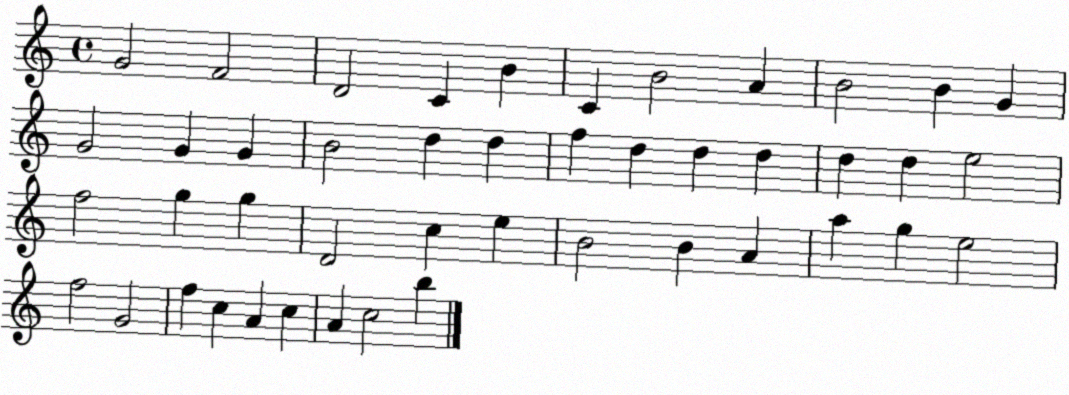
X:1
T:
M:C
L:1/8
K:C
G4 F4 | D4 C2 B2 | C2 B4 A2 | B4 B2 G2 |
G4 G2 G2 | B4 d2 d2 | f2 d2 d2 d2 | d2 d2 e4 |
f4 g2 g2 | D4 c2 e2 | B4 B2 A2 | a2 g2 e4 |
f4 G4 | f2 c2 A2 c2 | A2 c4 b2 |]